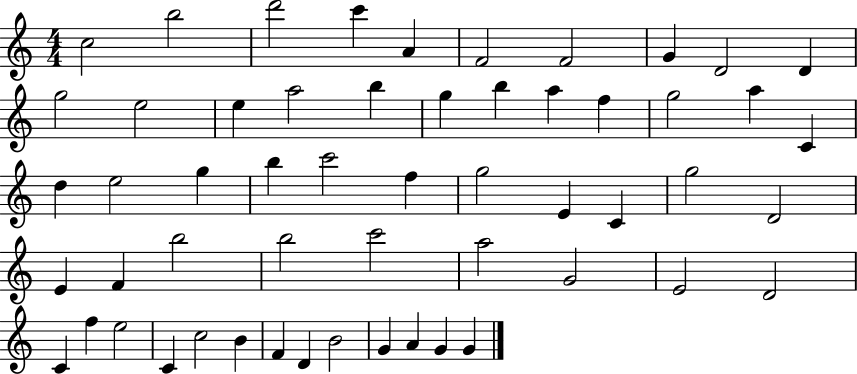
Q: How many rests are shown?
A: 0